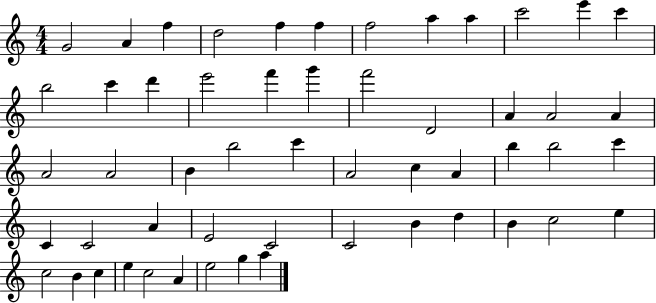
G4/h A4/q F5/q D5/h F5/q F5/q F5/h A5/q A5/q C6/h E6/q C6/q B5/h C6/q D6/q E6/h F6/q G6/q F6/h D4/h A4/q A4/h A4/q A4/h A4/h B4/q B5/h C6/q A4/h C5/q A4/q B5/q B5/h C6/q C4/q C4/h A4/q E4/h C4/h C4/h B4/q D5/q B4/q C5/h E5/q C5/h B4/q C5/q E5/q C5/h A4/q E5/h G5/q A5/q